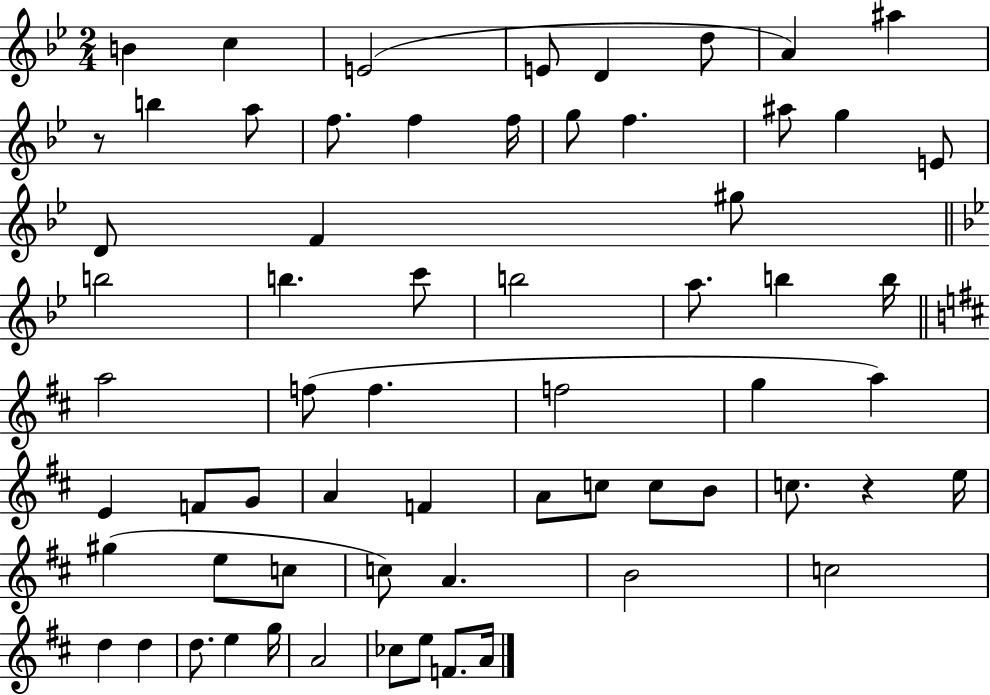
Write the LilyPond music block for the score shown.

{
  \clef treble
  \numericTimeSignature
  \time 2/4
  \key bes \major
  b'4 c''4 | e'2( | e'8 d'4 d''8 | a'4) ais''4 | \break r8 b''4 a''8 | f''8. f''4 f''16 | g''8 f''4. | ais''8 g''4 e'8 | \break d'8 f'4 gis''8 | \bar "||" \break \key g \minor b''2 | b''4. c'''8 | b''2 | a''8. b''4 b''16 | \break \bar "||" \break \key d \major a''2 | f''8( f''4. | f''2 | g''4 a''4) | \break e'4 f'8 g'8 | a'4 f'4 | a'8 c''8 c''8 b'8 | c''8. r4 e''16 | \break gis''4( e''8 c''8 | c''8) a'4. | b'2 | c''2 | \break d''4 d''4 | d''8. e''4 g''16 | a'2 | ces''8 e''8 f'8. a'16 | \break \bar "|."
}